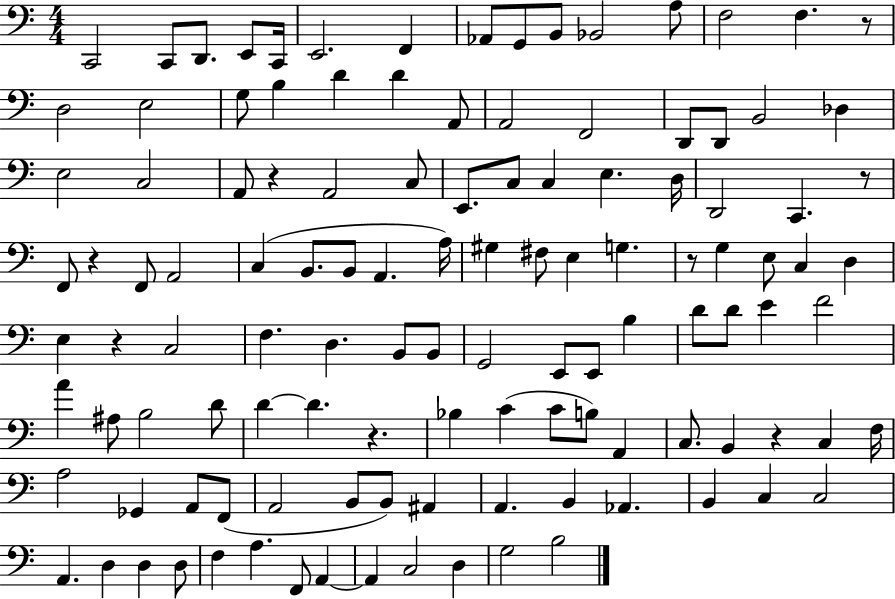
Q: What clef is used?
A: bass